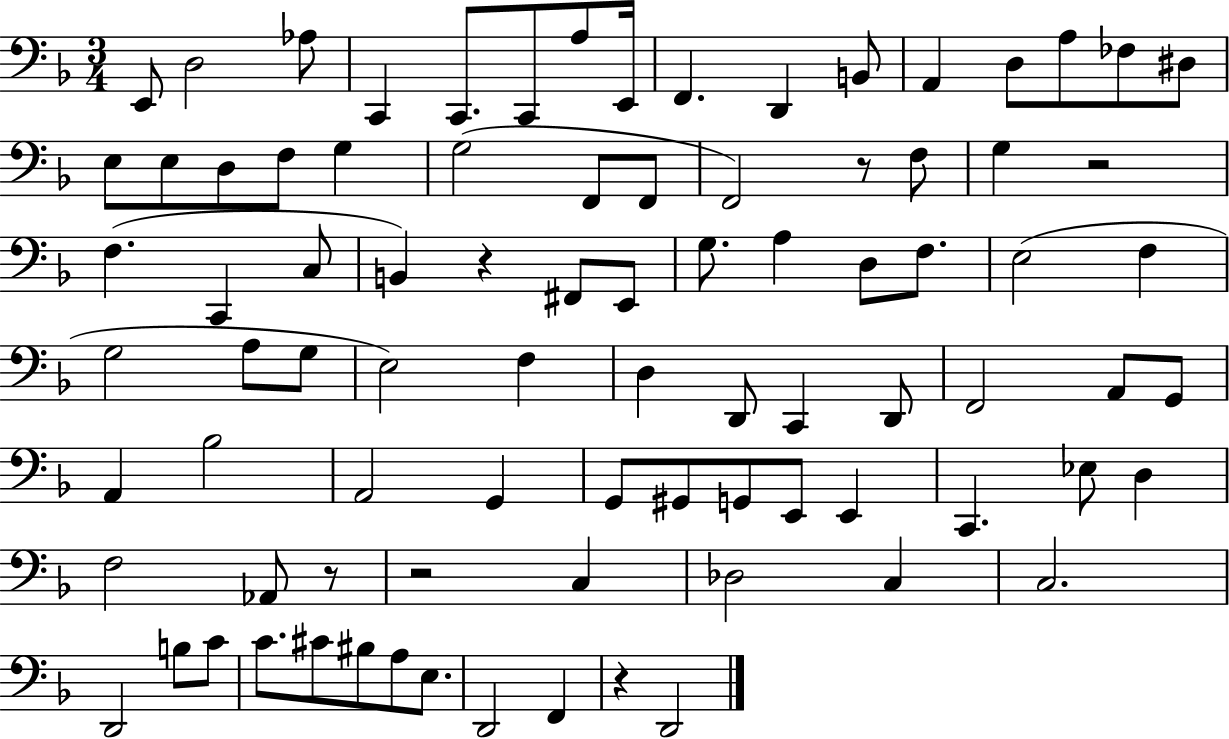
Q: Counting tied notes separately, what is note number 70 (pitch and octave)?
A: D2